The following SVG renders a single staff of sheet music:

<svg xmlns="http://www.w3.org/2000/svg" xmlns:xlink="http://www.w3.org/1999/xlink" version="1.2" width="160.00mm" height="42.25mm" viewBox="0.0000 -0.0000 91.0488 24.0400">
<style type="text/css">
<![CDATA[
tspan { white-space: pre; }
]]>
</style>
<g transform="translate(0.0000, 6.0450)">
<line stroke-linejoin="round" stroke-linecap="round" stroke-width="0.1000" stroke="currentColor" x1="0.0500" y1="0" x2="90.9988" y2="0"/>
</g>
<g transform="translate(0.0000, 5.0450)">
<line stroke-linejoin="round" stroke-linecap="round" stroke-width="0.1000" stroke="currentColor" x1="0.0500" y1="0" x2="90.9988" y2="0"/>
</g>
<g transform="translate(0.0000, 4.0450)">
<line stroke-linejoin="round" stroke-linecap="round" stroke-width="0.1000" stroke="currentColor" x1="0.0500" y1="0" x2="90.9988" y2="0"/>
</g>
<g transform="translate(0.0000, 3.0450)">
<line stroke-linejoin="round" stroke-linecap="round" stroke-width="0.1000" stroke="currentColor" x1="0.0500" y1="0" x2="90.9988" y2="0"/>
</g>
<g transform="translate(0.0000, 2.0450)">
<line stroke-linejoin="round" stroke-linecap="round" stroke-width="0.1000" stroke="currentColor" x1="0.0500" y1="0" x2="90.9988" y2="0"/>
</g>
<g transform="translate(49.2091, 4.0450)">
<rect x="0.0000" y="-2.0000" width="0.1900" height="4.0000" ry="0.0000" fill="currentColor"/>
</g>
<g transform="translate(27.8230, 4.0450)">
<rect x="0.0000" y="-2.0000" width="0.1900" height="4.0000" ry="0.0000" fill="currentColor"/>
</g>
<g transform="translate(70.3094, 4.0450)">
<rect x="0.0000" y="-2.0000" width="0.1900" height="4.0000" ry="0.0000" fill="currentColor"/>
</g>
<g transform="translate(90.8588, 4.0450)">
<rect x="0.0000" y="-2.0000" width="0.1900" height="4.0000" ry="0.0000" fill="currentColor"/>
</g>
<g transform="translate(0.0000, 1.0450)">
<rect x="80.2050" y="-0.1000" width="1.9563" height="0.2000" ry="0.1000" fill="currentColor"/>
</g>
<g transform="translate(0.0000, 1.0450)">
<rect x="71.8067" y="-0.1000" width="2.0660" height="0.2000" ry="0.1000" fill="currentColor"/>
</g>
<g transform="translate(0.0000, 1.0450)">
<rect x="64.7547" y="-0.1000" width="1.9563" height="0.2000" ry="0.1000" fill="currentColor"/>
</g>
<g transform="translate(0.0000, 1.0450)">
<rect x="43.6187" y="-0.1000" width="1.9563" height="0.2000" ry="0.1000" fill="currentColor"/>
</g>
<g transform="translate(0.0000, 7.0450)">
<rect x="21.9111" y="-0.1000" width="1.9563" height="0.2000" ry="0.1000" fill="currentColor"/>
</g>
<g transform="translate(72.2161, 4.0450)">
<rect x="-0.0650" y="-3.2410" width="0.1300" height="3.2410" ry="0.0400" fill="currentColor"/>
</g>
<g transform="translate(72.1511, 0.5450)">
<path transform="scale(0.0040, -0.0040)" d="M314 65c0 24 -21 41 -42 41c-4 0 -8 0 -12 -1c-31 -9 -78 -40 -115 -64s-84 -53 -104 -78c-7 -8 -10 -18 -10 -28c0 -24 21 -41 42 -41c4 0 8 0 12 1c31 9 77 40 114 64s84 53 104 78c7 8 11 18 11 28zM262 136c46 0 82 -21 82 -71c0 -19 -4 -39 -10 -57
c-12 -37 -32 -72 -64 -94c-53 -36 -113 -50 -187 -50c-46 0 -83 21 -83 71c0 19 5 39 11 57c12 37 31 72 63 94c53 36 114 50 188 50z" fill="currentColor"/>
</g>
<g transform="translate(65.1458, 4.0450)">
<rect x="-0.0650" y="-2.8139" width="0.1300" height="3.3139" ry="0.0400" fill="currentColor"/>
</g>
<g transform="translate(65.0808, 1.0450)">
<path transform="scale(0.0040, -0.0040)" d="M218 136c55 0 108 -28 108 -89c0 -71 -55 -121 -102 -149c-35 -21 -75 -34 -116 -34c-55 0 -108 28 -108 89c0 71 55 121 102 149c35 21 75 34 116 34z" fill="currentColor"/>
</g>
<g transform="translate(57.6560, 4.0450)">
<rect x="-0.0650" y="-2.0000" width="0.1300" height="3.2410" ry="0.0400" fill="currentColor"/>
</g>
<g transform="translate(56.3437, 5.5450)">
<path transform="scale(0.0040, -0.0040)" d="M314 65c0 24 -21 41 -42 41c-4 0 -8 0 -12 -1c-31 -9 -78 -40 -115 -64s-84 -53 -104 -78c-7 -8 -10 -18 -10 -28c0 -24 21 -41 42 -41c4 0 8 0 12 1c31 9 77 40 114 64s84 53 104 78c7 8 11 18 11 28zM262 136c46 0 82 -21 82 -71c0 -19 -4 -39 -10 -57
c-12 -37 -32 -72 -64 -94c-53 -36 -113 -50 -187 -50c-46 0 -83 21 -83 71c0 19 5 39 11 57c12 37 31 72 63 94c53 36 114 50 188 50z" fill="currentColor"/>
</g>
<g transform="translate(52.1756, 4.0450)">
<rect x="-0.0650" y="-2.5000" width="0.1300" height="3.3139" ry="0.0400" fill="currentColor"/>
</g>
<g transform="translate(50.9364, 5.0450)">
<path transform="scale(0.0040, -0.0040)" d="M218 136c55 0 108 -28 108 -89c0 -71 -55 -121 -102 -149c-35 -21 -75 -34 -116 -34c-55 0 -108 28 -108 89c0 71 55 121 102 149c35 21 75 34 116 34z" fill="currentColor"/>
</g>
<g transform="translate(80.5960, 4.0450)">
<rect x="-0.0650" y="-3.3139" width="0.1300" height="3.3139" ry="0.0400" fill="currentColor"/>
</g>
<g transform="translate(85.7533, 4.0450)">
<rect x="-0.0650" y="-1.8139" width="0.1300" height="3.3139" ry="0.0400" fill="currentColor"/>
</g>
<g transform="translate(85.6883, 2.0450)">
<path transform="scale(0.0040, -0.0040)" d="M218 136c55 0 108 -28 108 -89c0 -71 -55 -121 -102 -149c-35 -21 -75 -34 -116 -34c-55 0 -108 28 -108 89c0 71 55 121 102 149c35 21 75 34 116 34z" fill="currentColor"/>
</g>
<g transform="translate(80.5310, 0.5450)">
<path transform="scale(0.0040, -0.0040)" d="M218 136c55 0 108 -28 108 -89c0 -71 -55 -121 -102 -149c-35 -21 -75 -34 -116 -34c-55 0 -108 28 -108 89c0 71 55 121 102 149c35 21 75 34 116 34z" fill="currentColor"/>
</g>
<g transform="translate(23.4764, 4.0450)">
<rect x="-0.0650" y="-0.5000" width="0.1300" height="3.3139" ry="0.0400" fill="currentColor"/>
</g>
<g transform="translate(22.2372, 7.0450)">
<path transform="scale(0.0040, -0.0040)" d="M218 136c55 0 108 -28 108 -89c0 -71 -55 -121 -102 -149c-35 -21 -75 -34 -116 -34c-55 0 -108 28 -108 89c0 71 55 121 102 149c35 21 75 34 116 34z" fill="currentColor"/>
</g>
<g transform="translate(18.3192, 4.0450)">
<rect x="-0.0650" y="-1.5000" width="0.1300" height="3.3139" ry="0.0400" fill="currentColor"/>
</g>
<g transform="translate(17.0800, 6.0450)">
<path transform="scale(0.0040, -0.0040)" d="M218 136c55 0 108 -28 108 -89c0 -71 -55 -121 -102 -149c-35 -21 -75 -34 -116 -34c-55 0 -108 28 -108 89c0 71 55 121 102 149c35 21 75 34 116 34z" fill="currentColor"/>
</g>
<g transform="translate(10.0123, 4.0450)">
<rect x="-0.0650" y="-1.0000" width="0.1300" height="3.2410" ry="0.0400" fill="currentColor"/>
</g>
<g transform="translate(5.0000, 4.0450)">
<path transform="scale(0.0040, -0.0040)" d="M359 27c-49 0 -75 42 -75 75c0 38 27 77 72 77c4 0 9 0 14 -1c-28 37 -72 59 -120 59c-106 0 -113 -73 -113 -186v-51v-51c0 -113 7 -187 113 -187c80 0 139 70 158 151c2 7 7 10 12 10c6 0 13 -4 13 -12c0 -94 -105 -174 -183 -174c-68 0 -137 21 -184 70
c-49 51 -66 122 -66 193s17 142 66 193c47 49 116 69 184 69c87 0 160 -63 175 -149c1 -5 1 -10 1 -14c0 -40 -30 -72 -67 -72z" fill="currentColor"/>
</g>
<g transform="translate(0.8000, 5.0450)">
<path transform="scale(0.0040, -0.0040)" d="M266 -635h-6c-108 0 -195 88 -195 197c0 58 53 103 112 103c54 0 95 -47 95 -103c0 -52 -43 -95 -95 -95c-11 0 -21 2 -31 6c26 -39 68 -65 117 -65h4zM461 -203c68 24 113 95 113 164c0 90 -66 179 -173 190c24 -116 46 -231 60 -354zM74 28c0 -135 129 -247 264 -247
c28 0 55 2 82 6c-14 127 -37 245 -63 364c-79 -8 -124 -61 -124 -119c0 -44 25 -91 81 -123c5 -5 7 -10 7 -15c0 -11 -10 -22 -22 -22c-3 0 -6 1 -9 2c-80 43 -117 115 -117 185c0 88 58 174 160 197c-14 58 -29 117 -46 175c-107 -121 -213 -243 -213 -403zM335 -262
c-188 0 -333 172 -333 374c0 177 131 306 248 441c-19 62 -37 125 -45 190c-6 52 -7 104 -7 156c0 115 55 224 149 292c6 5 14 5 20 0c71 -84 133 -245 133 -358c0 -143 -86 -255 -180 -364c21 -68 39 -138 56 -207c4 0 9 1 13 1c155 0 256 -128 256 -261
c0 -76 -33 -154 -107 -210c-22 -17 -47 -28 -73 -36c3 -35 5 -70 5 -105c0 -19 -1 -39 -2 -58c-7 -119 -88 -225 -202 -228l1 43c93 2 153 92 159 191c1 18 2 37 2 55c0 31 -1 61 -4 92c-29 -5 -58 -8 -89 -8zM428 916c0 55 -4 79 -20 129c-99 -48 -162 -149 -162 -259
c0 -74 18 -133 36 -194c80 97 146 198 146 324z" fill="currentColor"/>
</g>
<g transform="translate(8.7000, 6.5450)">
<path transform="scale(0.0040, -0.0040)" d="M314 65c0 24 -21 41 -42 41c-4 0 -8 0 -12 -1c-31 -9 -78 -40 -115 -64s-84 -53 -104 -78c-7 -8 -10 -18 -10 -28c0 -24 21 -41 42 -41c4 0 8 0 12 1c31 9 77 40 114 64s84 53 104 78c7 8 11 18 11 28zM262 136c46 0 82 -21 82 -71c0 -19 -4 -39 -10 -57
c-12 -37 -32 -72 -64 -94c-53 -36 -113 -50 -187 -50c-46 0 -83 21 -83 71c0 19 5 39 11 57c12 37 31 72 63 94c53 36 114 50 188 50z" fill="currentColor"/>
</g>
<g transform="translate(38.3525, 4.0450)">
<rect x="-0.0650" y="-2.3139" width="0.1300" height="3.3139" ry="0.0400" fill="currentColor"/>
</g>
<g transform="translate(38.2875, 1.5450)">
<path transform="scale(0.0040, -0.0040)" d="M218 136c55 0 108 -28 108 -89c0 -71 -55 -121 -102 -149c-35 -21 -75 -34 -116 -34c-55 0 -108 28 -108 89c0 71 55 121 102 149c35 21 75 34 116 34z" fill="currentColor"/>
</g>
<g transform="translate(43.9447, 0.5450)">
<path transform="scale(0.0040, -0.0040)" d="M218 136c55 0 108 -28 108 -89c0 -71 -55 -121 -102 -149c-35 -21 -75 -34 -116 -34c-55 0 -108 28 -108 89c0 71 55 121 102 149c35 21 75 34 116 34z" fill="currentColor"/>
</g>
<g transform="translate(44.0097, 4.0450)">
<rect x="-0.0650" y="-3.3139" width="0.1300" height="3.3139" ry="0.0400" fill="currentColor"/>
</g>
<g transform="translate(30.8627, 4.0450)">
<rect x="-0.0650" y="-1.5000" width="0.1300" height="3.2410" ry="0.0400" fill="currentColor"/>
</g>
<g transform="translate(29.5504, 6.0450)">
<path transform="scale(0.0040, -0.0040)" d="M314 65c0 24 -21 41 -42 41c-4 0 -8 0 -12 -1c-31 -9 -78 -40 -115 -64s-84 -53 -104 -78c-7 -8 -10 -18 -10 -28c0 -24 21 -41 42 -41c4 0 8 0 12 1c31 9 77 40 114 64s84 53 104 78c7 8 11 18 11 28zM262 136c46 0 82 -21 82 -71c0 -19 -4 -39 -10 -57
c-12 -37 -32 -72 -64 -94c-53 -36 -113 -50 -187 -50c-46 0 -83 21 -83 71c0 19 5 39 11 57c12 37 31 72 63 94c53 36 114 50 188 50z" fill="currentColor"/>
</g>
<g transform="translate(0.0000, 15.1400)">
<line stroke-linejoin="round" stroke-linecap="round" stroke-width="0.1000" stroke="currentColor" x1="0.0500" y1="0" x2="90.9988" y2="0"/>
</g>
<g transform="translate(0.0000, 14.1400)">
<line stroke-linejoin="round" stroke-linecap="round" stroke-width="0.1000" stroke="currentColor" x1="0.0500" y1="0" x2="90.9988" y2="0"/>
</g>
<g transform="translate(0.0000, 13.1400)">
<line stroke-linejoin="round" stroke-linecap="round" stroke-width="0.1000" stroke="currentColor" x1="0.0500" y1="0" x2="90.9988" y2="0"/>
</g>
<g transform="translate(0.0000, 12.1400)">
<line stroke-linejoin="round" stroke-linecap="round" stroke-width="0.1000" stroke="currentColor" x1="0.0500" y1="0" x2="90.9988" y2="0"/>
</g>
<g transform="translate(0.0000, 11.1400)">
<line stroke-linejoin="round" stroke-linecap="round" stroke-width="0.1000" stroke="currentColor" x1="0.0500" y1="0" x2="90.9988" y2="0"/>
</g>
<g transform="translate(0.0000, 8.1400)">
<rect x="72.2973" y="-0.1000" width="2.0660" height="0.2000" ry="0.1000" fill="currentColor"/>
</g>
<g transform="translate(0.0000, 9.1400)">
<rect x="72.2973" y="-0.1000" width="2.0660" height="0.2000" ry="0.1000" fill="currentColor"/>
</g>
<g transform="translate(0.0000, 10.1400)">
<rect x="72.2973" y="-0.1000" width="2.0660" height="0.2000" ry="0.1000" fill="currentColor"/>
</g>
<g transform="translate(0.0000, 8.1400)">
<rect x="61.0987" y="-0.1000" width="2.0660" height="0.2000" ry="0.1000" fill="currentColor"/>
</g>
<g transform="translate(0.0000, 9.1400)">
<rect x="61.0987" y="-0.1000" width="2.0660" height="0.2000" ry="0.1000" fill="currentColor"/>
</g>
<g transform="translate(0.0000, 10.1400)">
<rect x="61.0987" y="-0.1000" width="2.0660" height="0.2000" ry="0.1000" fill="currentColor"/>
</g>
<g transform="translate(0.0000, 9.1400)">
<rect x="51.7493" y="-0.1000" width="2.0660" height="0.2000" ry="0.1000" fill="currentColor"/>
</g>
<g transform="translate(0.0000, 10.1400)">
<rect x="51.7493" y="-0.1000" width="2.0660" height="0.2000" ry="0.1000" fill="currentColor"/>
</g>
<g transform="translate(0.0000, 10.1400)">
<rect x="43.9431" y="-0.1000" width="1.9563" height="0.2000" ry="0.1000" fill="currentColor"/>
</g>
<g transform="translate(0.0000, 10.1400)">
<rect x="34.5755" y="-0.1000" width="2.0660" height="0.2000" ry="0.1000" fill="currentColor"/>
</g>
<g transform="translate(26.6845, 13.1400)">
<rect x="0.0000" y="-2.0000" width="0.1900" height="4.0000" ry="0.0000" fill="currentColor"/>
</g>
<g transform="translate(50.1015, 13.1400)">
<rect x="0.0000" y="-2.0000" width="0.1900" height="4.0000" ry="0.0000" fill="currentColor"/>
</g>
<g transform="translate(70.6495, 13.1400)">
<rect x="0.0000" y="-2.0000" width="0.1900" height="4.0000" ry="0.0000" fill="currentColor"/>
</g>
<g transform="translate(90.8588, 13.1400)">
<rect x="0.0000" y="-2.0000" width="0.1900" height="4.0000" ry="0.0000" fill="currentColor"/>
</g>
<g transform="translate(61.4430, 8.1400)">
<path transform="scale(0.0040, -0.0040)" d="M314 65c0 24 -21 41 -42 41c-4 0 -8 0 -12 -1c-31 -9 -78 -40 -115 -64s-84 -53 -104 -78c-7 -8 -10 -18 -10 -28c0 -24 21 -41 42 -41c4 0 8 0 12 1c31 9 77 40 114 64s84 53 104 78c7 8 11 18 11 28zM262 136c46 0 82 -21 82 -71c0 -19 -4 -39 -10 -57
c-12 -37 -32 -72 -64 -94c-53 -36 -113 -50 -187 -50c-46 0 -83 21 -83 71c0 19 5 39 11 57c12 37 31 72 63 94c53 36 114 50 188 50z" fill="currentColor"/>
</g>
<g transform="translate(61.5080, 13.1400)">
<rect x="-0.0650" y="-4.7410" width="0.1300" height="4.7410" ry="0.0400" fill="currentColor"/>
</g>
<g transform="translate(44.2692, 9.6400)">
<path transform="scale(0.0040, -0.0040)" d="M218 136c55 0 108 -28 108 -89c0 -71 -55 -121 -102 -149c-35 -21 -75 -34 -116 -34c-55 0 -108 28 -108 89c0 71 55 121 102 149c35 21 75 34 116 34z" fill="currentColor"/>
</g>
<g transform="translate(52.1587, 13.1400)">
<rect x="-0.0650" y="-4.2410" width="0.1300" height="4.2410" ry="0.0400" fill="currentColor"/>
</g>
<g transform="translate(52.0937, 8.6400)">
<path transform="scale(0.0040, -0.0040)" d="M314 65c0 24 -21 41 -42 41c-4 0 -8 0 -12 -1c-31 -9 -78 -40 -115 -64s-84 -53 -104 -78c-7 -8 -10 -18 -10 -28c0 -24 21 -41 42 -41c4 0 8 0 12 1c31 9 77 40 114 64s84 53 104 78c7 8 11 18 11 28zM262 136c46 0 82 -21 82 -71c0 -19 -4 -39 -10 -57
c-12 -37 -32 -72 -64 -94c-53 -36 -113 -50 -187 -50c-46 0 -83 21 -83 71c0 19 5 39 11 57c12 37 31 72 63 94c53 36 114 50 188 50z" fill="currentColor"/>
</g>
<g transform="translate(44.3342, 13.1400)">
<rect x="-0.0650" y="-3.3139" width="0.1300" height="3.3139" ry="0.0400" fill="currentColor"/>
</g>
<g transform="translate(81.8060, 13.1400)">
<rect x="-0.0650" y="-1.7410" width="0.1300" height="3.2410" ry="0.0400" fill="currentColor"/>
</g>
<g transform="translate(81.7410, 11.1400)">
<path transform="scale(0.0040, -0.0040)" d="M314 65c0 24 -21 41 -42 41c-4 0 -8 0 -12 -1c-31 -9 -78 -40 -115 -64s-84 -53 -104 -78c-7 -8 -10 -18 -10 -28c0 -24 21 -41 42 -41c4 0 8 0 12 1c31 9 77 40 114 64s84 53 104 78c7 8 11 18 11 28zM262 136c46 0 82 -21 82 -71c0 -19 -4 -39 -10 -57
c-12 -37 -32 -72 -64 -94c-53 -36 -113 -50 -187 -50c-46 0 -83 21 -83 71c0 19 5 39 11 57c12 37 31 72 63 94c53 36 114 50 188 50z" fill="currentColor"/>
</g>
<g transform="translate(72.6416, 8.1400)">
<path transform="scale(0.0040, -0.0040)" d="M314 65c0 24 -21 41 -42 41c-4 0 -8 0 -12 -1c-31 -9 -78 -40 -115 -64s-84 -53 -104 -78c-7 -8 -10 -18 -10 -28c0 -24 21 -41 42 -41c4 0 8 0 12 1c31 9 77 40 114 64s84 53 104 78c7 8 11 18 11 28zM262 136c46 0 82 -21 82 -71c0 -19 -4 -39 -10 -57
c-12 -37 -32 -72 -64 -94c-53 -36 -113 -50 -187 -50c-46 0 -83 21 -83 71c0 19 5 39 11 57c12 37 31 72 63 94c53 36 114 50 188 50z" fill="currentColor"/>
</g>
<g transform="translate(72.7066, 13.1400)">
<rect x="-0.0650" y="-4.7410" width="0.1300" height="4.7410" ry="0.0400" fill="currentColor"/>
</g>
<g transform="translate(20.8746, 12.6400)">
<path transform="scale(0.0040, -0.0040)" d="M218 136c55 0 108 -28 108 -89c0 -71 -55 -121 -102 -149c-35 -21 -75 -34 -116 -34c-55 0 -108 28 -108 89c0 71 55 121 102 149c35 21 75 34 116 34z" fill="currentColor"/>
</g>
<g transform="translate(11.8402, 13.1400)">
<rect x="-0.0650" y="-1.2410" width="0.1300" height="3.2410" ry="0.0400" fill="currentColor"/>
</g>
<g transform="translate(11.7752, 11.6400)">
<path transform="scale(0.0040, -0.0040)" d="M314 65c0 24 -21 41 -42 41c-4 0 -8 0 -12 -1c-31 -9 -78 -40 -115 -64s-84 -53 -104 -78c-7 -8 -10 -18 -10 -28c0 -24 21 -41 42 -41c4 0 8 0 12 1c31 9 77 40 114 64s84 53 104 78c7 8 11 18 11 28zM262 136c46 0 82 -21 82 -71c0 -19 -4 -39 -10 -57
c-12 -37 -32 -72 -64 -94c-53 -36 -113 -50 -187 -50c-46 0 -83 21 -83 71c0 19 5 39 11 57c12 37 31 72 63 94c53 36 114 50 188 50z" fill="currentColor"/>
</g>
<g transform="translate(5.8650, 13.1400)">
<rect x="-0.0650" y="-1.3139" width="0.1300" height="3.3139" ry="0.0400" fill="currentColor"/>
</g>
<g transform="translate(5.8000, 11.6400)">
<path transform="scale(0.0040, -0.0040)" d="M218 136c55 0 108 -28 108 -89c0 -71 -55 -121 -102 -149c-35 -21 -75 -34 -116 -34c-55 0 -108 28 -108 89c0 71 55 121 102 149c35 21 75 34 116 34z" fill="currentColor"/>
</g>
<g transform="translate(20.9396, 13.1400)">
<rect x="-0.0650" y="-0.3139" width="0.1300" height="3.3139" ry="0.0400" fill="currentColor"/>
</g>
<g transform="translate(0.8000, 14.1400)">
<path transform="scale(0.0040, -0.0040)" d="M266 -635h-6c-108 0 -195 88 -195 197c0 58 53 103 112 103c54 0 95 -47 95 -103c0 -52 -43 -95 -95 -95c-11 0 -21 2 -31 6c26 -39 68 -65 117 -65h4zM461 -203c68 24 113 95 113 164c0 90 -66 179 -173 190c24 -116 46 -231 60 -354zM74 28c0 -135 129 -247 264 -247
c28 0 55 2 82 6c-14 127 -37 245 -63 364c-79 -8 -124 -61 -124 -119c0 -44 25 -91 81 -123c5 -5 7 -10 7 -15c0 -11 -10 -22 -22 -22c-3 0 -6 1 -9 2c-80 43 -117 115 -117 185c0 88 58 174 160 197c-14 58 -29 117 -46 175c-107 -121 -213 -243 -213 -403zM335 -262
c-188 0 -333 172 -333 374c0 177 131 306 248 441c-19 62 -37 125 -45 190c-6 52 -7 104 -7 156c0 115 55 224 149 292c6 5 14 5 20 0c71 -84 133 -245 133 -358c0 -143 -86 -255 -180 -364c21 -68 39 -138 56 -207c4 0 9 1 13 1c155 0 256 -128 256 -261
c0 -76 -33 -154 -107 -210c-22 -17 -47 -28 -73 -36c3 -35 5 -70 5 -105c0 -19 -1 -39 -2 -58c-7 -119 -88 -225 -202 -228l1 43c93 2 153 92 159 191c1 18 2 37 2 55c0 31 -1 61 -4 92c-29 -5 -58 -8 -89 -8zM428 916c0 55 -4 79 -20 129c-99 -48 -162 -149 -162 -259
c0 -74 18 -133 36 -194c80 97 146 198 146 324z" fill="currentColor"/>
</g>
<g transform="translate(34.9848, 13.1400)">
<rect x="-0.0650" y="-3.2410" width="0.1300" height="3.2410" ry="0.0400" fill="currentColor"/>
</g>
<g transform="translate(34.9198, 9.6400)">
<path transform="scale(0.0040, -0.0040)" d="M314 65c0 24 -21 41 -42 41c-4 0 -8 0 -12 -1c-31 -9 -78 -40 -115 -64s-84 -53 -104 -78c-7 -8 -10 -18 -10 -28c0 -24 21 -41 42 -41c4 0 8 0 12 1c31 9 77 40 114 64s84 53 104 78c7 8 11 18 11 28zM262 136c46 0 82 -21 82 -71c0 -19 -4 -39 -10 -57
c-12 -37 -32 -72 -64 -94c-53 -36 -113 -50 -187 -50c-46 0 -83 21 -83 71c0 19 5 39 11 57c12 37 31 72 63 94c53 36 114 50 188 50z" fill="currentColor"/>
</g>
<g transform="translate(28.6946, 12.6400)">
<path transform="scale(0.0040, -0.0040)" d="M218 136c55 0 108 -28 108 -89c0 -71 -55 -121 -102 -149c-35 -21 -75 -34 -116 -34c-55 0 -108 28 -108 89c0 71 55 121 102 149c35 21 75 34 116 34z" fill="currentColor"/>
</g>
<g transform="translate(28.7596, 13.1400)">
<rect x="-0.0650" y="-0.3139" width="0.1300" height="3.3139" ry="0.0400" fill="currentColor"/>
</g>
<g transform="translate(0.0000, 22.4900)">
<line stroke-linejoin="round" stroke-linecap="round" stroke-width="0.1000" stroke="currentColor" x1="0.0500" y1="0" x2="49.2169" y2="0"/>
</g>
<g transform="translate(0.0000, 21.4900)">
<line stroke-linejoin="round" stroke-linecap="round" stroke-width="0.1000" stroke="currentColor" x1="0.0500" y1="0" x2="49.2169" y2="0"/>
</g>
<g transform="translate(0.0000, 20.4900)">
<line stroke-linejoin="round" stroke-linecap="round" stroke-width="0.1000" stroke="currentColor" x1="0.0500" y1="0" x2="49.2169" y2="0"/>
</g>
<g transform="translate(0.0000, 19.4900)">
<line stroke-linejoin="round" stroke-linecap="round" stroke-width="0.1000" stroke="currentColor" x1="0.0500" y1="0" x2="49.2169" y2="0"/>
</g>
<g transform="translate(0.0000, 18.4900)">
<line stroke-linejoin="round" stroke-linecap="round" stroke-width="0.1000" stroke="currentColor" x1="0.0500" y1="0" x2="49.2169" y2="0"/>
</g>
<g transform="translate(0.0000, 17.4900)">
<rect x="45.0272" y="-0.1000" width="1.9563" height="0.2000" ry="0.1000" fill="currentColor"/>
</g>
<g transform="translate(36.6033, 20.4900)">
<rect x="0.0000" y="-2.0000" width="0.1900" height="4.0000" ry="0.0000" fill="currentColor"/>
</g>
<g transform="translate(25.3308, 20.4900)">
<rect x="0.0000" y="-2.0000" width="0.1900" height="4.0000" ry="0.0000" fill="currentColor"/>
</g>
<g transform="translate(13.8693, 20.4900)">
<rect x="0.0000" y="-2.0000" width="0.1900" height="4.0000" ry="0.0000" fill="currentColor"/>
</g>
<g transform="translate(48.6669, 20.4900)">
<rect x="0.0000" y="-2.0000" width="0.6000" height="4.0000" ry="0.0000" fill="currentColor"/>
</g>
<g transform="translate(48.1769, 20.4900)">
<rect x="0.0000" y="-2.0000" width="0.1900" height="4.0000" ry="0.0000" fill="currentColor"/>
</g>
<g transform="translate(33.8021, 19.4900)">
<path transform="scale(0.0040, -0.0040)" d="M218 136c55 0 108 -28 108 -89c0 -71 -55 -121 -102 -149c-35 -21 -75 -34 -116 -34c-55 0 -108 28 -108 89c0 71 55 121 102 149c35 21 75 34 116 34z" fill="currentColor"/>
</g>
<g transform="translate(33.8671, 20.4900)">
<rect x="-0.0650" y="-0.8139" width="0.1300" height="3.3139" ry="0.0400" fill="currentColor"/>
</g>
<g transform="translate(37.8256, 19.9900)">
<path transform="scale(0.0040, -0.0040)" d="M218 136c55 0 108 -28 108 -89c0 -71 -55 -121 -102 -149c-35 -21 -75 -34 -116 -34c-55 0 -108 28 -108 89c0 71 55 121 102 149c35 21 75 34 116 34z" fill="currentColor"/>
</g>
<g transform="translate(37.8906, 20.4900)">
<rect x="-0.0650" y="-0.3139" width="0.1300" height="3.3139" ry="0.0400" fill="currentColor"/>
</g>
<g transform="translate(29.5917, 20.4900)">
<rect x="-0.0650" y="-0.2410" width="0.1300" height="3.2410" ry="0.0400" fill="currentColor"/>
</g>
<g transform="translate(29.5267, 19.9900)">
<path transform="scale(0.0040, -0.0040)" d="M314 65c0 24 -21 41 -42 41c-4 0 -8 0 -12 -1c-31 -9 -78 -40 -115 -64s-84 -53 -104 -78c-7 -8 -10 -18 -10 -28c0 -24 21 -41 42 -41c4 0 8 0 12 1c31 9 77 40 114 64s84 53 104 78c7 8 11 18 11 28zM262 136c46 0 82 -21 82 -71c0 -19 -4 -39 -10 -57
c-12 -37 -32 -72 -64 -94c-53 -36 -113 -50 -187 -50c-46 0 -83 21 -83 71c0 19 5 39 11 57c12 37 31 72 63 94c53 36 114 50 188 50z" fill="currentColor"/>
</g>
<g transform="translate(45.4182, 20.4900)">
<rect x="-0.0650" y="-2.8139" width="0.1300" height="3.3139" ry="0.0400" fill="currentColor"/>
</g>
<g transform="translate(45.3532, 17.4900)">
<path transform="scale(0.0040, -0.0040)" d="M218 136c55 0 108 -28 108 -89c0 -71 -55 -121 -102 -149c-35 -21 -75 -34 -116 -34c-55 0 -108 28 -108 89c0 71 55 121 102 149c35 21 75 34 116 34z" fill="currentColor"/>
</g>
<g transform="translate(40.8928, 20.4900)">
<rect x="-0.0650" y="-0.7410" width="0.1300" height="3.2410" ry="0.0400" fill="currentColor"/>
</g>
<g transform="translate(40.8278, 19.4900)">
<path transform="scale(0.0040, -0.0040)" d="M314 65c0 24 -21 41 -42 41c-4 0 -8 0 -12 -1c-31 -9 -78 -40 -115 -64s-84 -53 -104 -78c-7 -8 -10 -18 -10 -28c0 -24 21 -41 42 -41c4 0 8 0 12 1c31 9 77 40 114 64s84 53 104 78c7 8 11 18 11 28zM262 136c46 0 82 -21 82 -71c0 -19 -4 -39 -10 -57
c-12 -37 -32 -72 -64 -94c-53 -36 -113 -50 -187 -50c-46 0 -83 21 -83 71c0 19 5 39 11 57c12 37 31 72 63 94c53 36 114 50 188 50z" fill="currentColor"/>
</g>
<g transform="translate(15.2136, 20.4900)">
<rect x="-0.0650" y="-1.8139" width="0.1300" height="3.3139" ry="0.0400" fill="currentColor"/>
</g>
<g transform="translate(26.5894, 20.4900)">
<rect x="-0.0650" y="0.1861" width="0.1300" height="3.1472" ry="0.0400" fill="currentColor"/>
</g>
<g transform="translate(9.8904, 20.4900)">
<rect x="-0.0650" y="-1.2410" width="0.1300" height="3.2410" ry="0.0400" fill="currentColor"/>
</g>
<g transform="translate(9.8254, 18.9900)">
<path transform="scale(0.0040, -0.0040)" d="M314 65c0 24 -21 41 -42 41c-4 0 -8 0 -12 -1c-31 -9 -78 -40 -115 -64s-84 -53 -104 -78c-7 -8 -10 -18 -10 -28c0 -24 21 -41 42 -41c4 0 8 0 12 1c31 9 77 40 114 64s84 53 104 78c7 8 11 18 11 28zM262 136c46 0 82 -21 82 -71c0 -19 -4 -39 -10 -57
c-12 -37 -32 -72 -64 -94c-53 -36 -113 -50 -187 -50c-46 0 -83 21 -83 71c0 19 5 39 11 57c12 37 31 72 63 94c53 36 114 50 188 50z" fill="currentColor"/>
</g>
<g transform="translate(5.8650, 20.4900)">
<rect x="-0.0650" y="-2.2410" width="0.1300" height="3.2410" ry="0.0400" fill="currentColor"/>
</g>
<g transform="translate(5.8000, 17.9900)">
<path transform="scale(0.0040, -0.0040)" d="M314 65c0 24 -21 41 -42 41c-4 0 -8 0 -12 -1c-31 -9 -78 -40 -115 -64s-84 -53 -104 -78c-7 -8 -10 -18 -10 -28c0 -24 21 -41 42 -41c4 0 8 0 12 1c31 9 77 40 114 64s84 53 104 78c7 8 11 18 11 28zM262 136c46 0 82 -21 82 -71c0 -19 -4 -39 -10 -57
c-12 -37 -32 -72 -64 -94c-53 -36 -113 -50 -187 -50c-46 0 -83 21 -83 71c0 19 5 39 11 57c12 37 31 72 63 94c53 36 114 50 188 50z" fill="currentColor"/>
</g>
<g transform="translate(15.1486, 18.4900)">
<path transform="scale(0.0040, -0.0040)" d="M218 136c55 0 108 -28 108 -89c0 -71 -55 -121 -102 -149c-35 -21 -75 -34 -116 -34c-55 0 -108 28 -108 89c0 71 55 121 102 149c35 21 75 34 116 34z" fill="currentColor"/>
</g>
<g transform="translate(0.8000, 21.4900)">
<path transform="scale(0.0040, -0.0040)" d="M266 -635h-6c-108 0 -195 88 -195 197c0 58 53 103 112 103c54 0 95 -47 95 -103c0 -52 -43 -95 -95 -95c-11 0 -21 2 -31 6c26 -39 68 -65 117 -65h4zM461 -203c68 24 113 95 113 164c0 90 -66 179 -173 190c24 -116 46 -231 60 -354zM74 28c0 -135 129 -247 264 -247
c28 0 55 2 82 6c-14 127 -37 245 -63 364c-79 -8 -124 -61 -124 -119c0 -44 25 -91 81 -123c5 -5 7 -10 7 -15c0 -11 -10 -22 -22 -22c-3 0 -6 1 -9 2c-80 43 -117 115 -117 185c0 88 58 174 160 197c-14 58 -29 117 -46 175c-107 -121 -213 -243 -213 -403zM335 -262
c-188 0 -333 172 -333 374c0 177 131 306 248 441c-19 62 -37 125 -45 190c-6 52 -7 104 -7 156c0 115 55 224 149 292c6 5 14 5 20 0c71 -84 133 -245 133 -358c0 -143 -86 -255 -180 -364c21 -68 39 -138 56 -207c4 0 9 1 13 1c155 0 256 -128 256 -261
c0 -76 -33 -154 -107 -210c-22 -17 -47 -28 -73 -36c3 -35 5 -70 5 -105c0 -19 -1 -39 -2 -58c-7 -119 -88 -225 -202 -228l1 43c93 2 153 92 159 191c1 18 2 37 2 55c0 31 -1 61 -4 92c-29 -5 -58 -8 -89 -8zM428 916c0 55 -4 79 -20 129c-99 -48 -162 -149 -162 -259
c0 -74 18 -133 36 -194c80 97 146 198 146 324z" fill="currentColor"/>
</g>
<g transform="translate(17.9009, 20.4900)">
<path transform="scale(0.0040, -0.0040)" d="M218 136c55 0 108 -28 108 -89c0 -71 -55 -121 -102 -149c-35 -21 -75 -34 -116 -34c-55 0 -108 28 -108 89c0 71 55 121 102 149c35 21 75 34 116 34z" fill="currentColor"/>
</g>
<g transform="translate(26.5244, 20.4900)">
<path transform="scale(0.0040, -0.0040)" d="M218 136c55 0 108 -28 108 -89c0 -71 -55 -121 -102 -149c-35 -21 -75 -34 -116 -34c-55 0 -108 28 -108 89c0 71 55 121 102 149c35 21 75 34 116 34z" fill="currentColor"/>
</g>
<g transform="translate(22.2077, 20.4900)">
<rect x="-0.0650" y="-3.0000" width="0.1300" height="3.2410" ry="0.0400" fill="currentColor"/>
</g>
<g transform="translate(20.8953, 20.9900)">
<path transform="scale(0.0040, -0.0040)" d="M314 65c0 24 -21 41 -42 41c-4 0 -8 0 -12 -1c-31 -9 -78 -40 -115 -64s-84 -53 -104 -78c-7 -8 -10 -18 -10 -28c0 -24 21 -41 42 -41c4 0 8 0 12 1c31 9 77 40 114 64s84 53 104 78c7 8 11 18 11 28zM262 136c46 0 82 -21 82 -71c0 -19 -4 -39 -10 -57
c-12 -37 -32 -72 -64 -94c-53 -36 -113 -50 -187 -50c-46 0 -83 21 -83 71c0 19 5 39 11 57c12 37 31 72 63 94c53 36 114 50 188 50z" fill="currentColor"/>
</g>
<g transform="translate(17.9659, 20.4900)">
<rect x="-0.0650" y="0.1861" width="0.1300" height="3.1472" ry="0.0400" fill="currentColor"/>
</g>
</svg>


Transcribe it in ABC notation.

X:1
T:
M:C
L:1/8
K:C
D4 E2 C2 | E4 g2 b2 | G2 F4 a2 | b4 b2 f2 |
e2 e4 c2 | c2 b4 b2 | d'4 e'4 | e'4 f4 |
g4 e4 | f2 B2 A4 | B2 c4 d2 | c2 d4 a2 |]